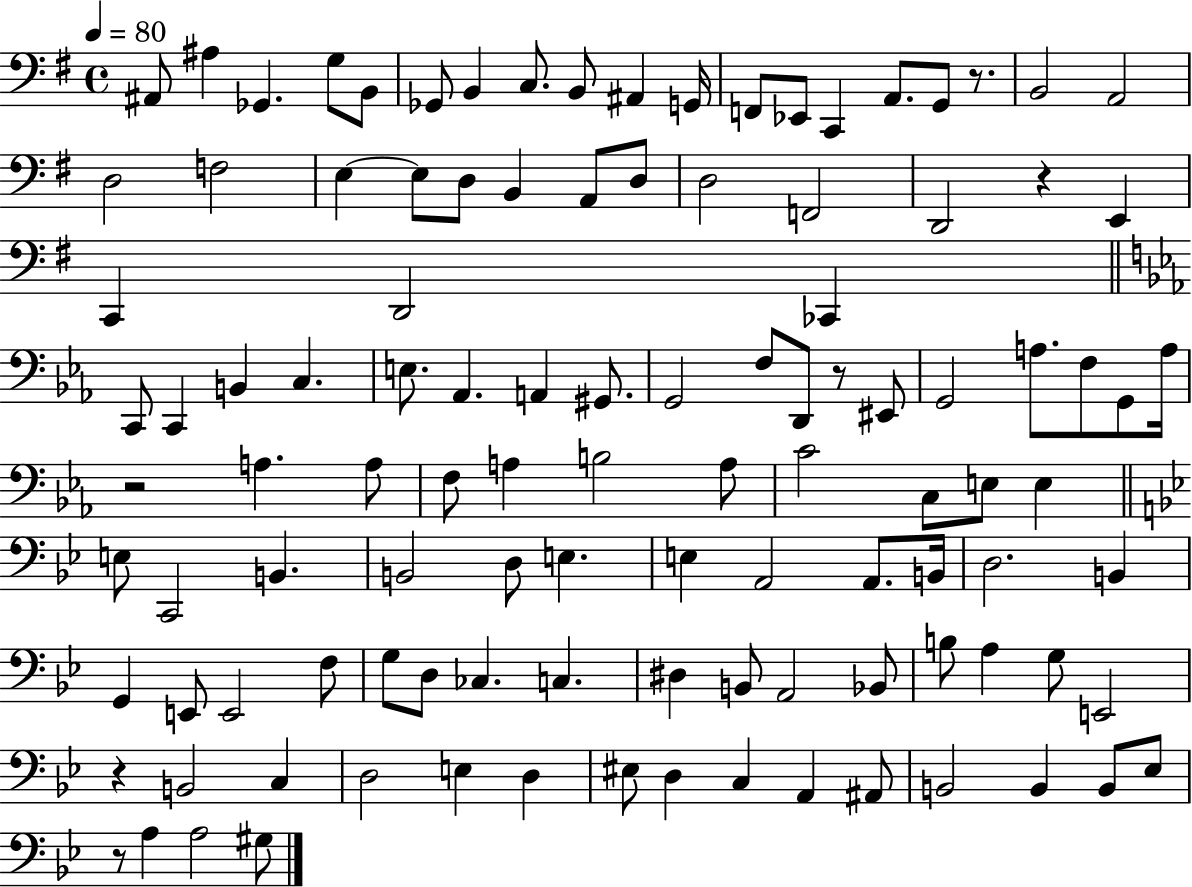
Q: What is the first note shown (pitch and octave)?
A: A#2